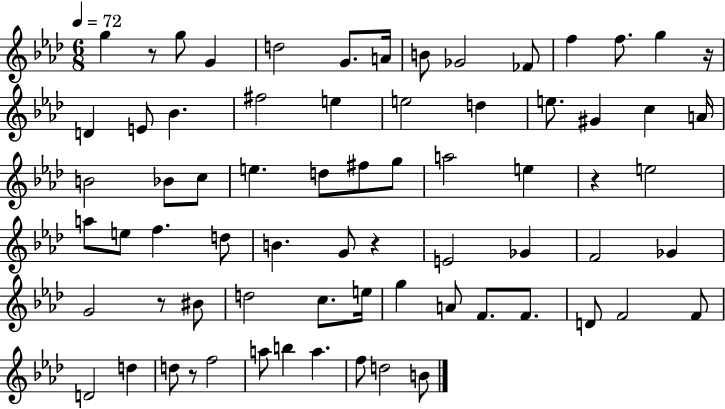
X:1
T:
M:6/8
L:1/8
Q:1/4=72
K:Ab
g2 z g G2 | =d4 G3/2 =A/2 | =B _G4 _F | f2 f3/2 g2 z/2 |
=D2 =E B3 | ^f4 =e2 | =e4 =d2 | =e3/2 ^G2 c2 =A/2 |
=B4 _B c | =e3 =d ^f g | =a4 =e2 | z2 =e4 |
=a =e f3 =d | =B3 G z2 | =E4 _G2 | F4 _G2 |
G4 z ^B | =d4 c3/2 =e/2 | g2 =A F3/2 F3/2 | =D F4 F |
=D4 =d2 | =d z f4 | =a =b2 =a3 | f =d4 =B |]